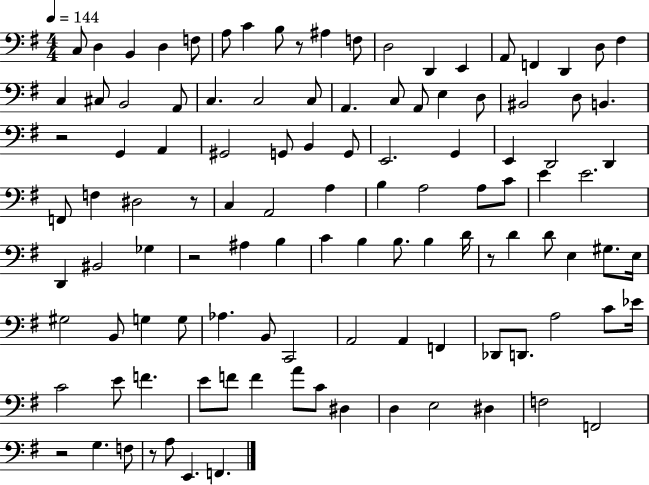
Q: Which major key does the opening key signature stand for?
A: G major